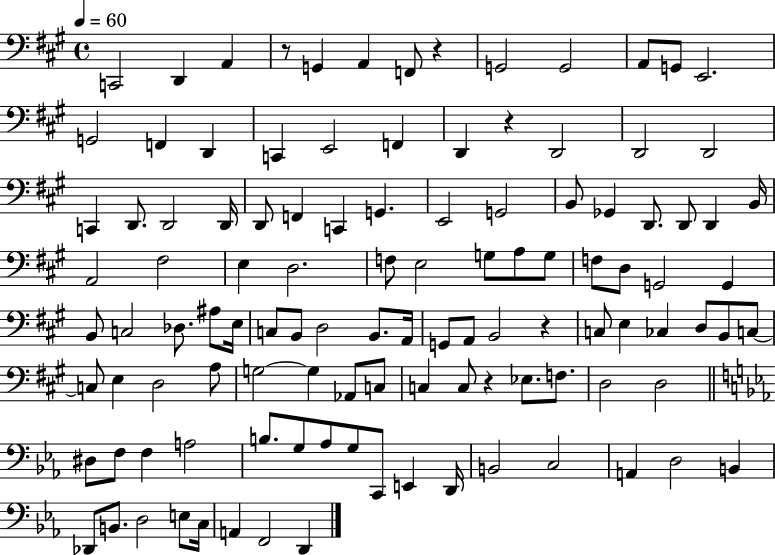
{
  \clef bass
  \time 4/4
  \defaultTimeSignature
  \key a \major
  \tempo 4 = 60
  c,2 d,4 a,4 | r8 g,4 a,4 f,8 r4 | g,2 g,2 | a,8 g,8 e,2. | \break g,2 f,4 d,4 | c,4 e,2 f,4 | d,4 r4 d,2 | d,2 d,2 | \break c,4 d,8. d,2 d,16 | d,8 f,4 c,4 g,4. | e,2 g,2 | b,8 ges,4 d,8. d,8 d,4 b,16 | \break a,2 fis2 | e4 d2. | f8 e2 g8 a8 g8 | f8 d8 g,2 g,4 | \break b,8 c2 des8. ais8 e16 | c8 b,8 d2 b,8. a,16 | g,8 a,8 b,2 r4 | c8 e4 ces4 d8 b,8 c8~ | \break c8 e4 d2 a8 | g2~ g4 aes,8 c8 | c4 c8 r4 ees8. f8. | d2 d2 | \break \bar "||" \break \key c \minor dis8 f8 f4 a2 | b8. g8 aes8 g8 c,8 e,4 d,16 | b,2 c2 | a,4 d2 b,4 | \break des,8 b,8. d2 e8 c16 | a,4 f,2 d,4 | \bar "|."
}